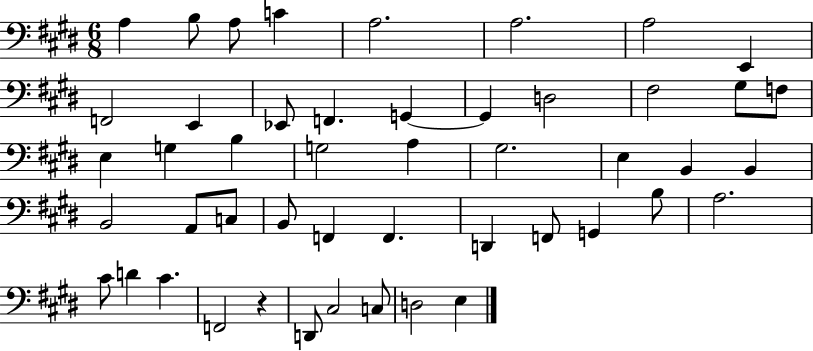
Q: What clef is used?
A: bass